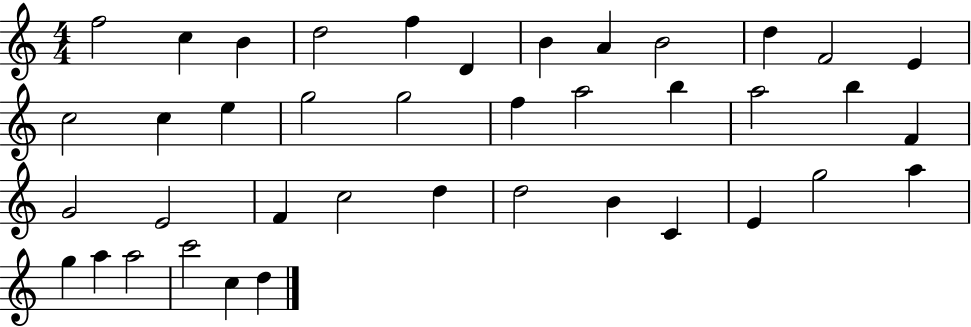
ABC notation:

X:1
T:
M:4/4
L:1/8
K:C
f4 c2 B2 | d4 f2 D2 | B2 A2 B4 | d2 F4 E2 |
c4 c2 e2 | g4 g4 | f2 a4 b2 | a4 b2 F2 |
G4 E4 | F2 c4 d2 | d4 B2 C2 | E2 g4 a2 |
g2 a2 a4 | c'4 c2 d2 |]